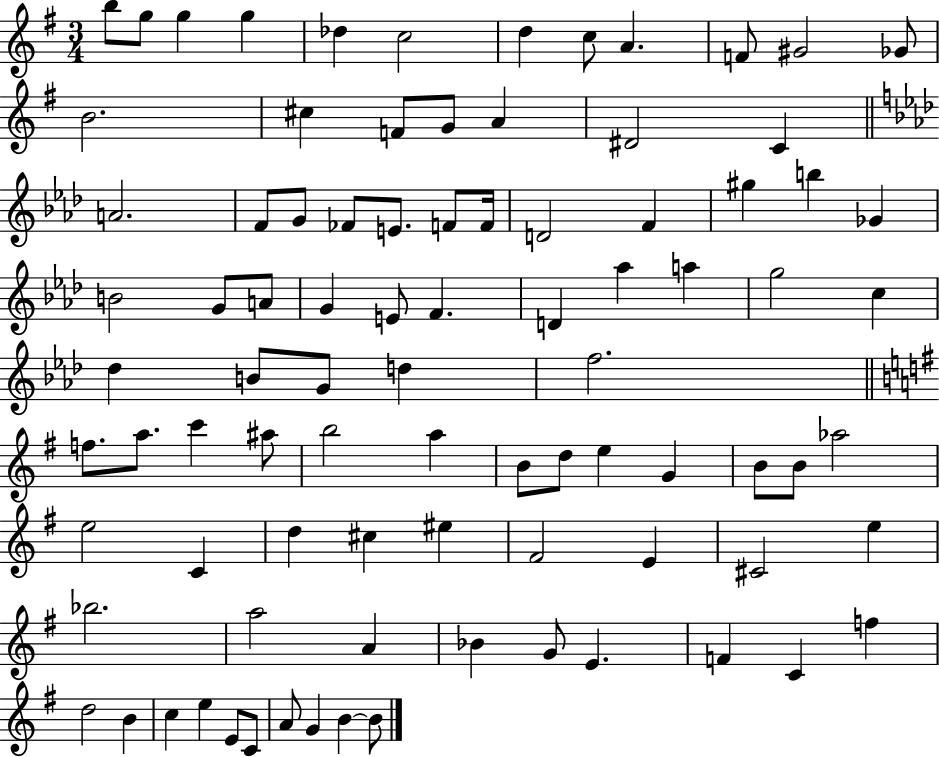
{
  \clef treble
  \numericTimeSignature
  \time 3/4
  \key g \major
  b''8 g''8 g''4 g''4 | des''4 c''2 | d''4 c''8 a'4. | f'8 gis'2 ges'8 | \break b'2. | cis''4 f'8 g'8 a'4 | dis'2 c'4 | \bar "||" \break \key f \minor a'2. | f'8 g'8 fes'8 e'8. f'8 f'16 | d'2 f'4 | gis''4 b''4 ges'4 | \break b'2 g'8 a'8 | g'4 e'8 f'4. | d'4 aes''4 a''4 | g''2 c''4 | \break des''4 b'8 g'8 d''4 | f''2. | \bar "||" \break \key g \major f''8. a''8. c'''4 ais''8 | b''2 a''4 | b'8 d''8 e''4 g'4 | b'8 b'8 aes''2 | \break e''2 c'4 | d''4 cis''4 eis''4 | fis'2 e'4 | cis'2 e''4 | \break bes''2. | a''2 a'4 | bes'4 g'8 e'4. | f'4 c'4 f''4 | \break d''2 b'4 | c''4 e''4 e'8 c'8 | a'8 g'4 b'4~ b'8 | \bar "|."
}